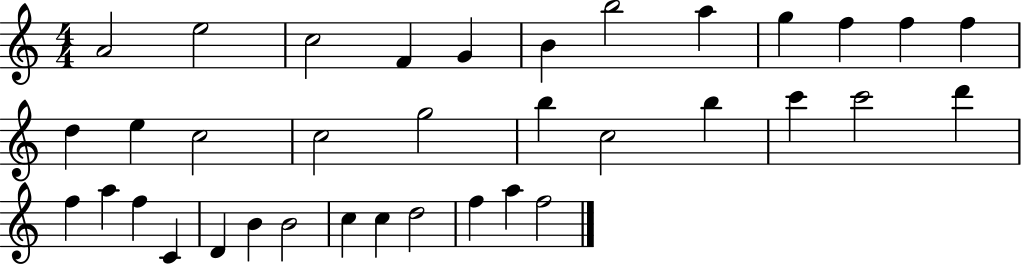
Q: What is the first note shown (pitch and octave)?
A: A4